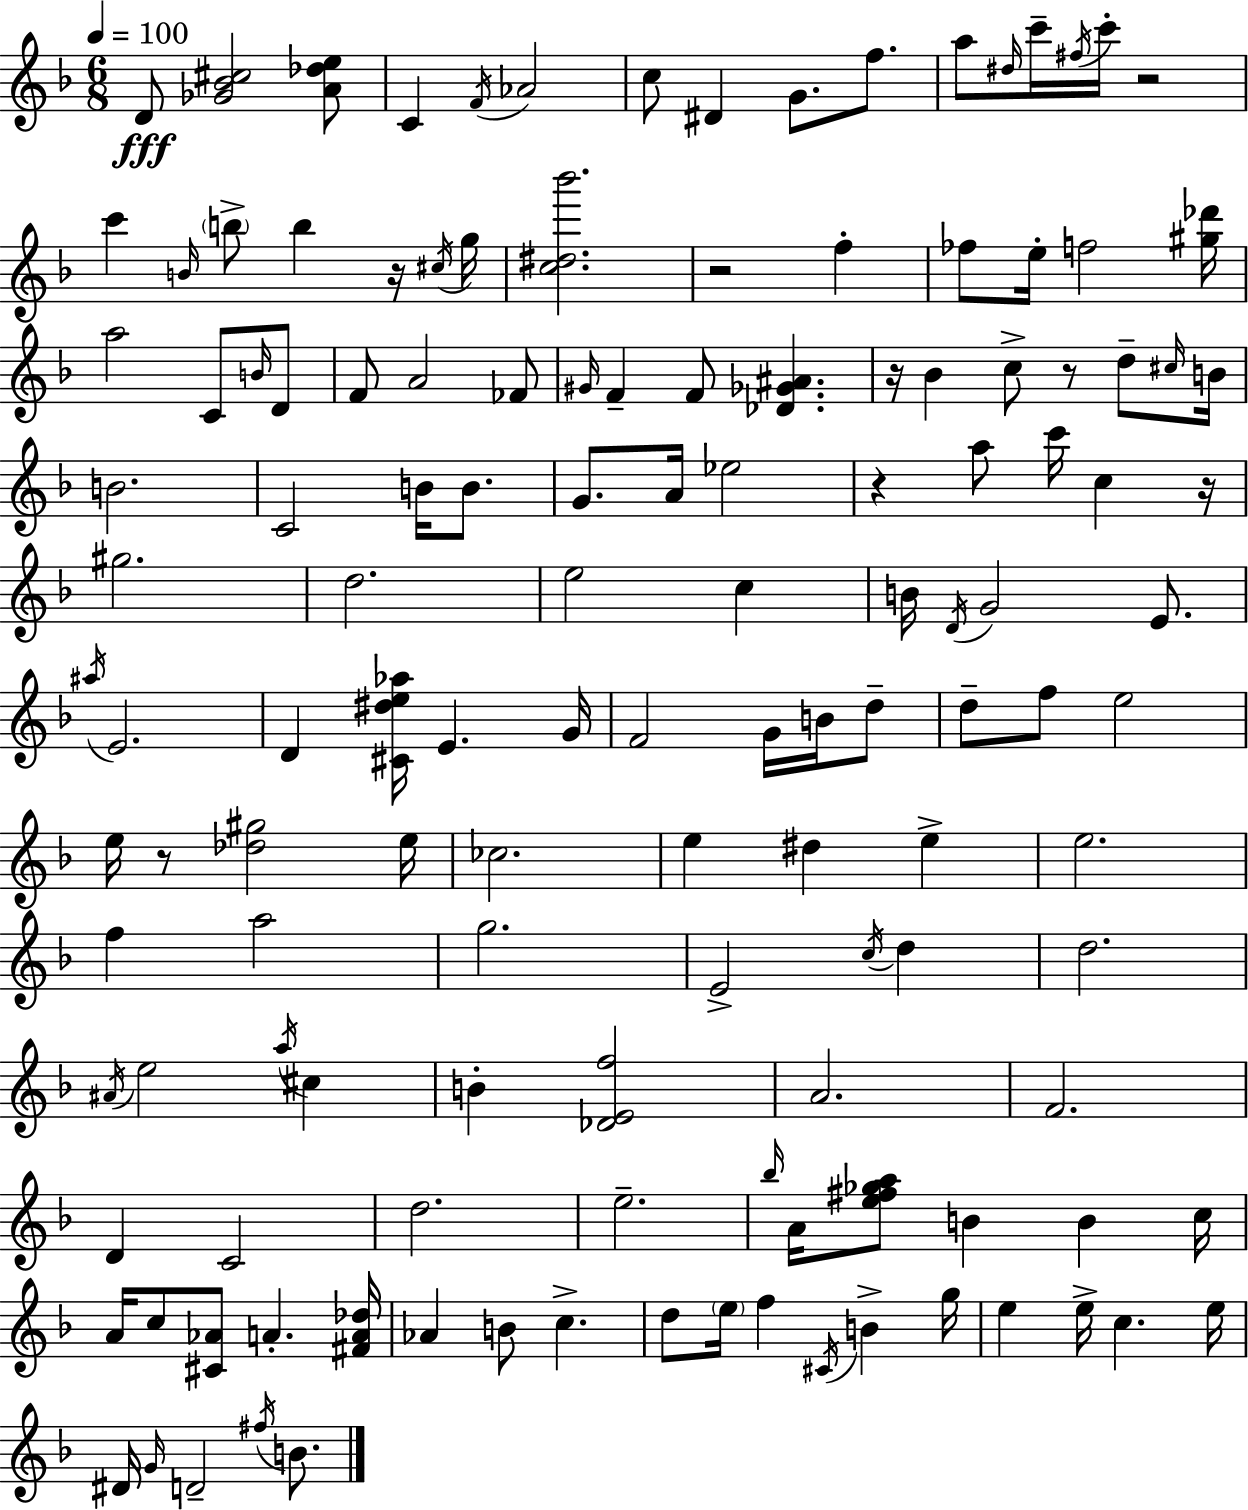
D4/e [Gb4,Bb4,C#5]/h [A4,Db5,E5]/e C4/q {F4/s} Ab4/h C5/e D#4/q G4/e. F5/e. A5/e {D#5/s} C6/s {F#5/s} C6/s R/h C6/q {B4/s} B5/e B5/q R/s {C#5/s} G5/s [C5,D#5,Bb6]/h. R/h F5/q Fb5/e E5/s F5/h [G#5,Db6]/s A5/h C4/e {B4/s} D4/e F4/e A4/h Fb4/e {G#4/s} F4/q F4/e [Db4,Gb4,A#4]/q. R/s Bb4/q C5/e R/e D5/e {C#5/s} B4/s B4/h. C4/h B4/s B4/e. G4/e. A4/s Eb5/h R/q A5/e C6/s C5/q R/s G#5/h. D5/h. E5/h C5/q B4/s {D4/s} G4/h E4/e. {A#5/s} E4/h. D4/q [C#4,D#5,E5,Ab5]/s E4/q. G4/s F4/h G4/s B4/s D5/e D5/e F5/e E5/h E5/s R/e [Db5,G#5]/h E5/s Cb5/h. E5/q D#5/q E5/q E5/h. F5/q A5/h G5/h. E4/h {C5/s} D5/q D5/h. {A#4/s} E5/h {A5/s} C#5/q B4/q [Db4,E4,F5]/h A4/h. F4/h. D4/q C4/h D5/h. E5/h. {Bb5/s} A4/s [E5,F#5,Gb5,A5]/e B4/q B4/q C5/s A4/s C5/e [C#4,Ab4]/e A4/q. [F#4,A4,Db5]/s Ab4/q B4/e C5/q. D5/e E5/s F5/q {C#4/s} B4/q G5/s E5/q E5/s C5/q. E5/s D#4/s {G4/s} D4/h {F#5/s} B4/e.